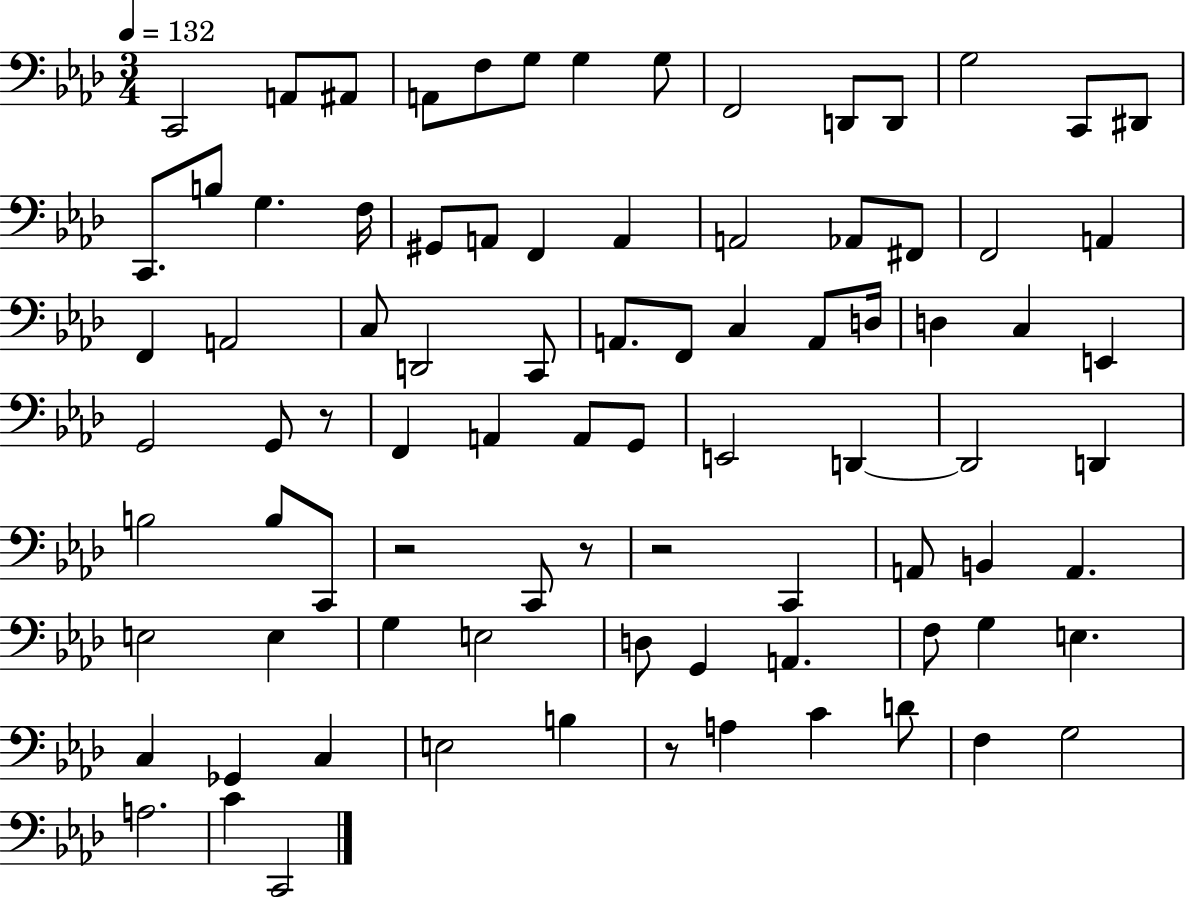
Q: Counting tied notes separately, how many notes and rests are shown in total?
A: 86